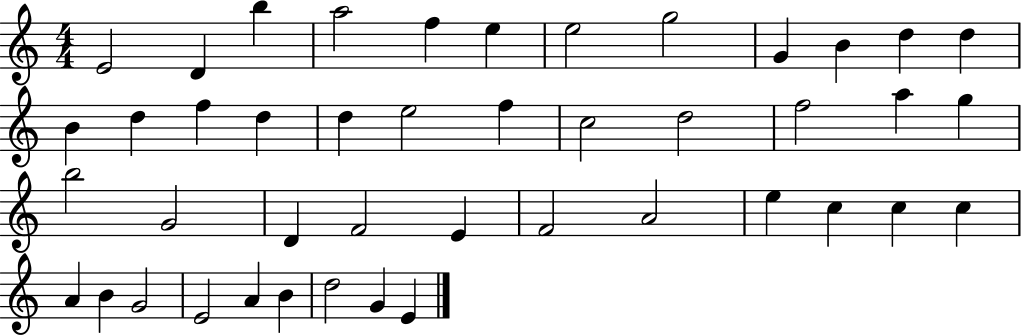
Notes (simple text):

E4/h D4/q B5/q A5/h F5/q E5/q E5/h G5/h G4/q B4/q D5/q D5/q B4/q D5/q F5/q D5/q D5/q E5/h F5/q C5/h D5/h F5/h A5/q G5/q B5/h G4/h D4/q F4/h E4/q F4/h A4/h E5/q C5/q C5/q C5/q A4/q B4/q G4/h E4/h A4/q B4/q D5/h G4/q E4/q